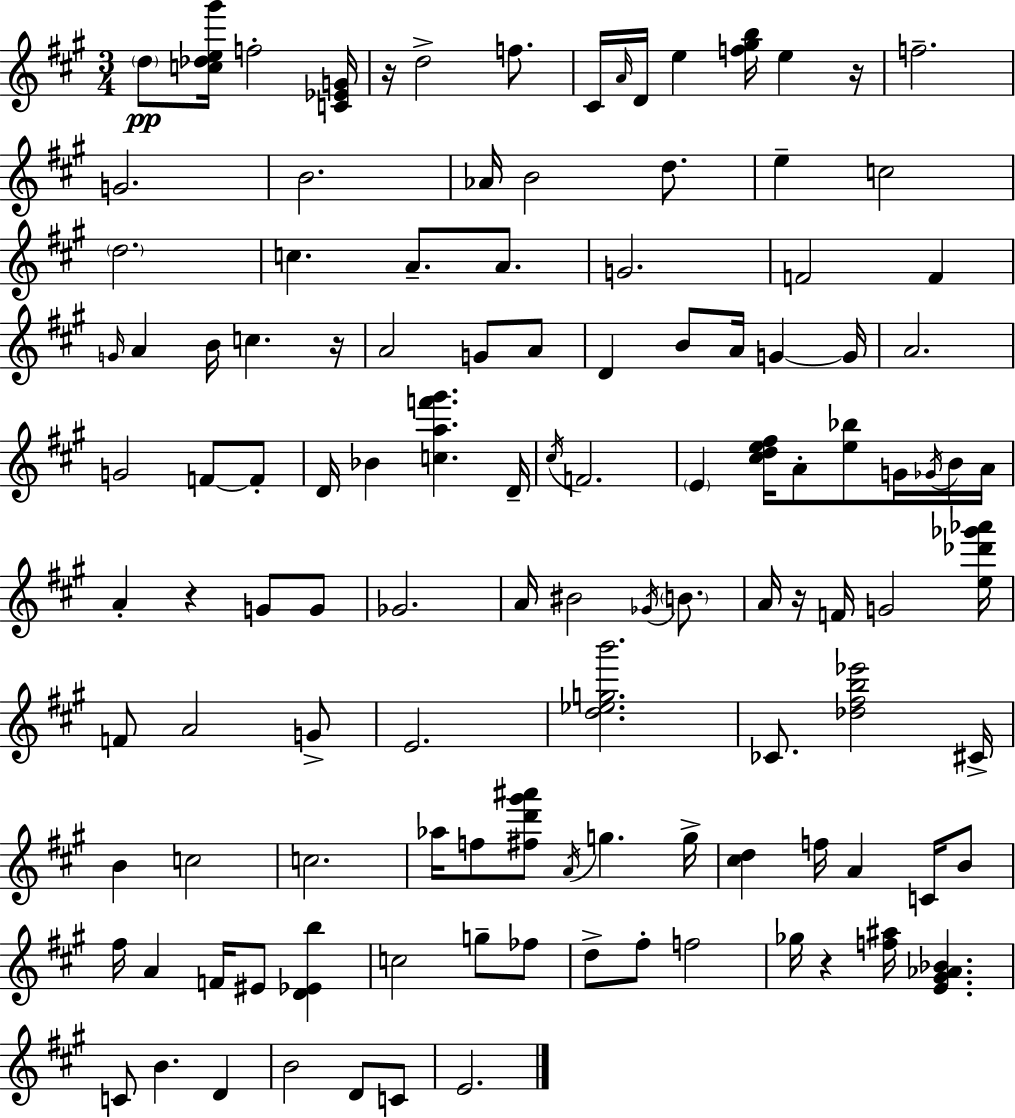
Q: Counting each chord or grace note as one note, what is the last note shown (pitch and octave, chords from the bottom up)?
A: E4